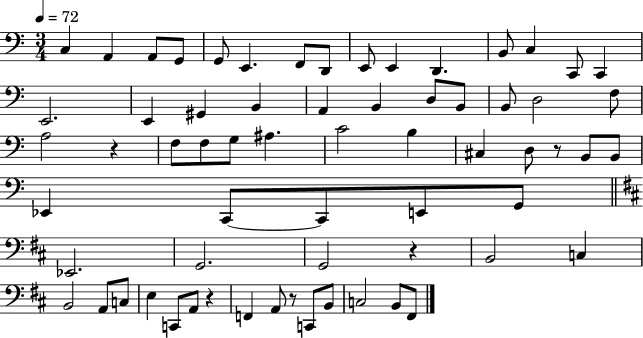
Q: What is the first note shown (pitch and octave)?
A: C3